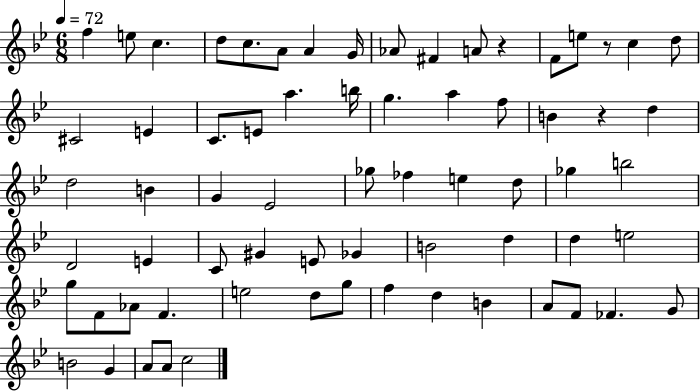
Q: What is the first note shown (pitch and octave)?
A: F5